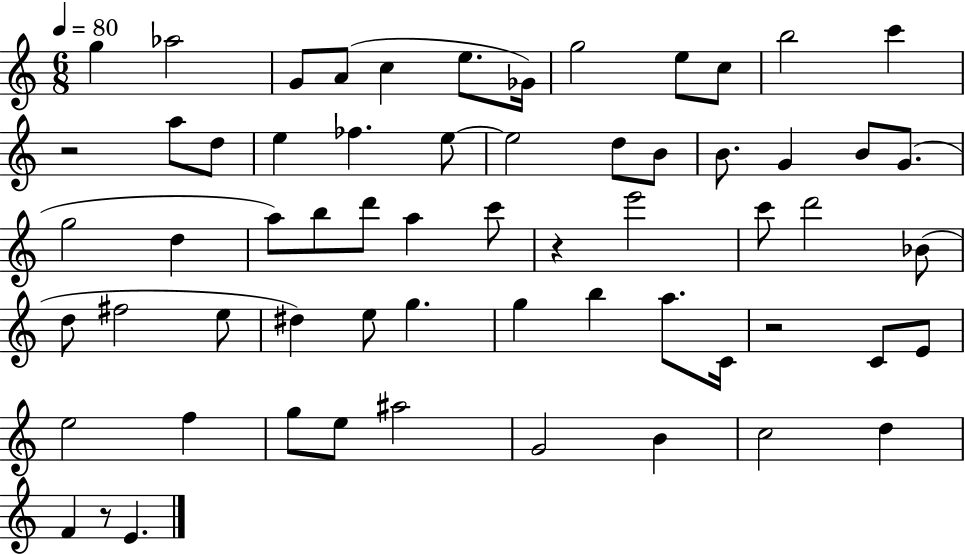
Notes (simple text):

G5/q Ab5/h G4/e A4/e C5/q E5/e. Gb4/s G5/h E5/e C5/e B5/h C6/q R/h A5/e D5/e E5/q Fb5/q. E5/e E5/h D5/e B4/e B4/e. G4/q B4/e G4/e. G5/h D5/q A5/e B5/e D6/e A5/q C6/e R/q E6/h C6/e D6/h Bb4/e D5/e F#5/h E5/e D#5/q E5/e G5/q. G5/q B5/q A5/e. C4/s R/h C4/e E4/e E5/h F5/q G5/e E5/e A#5/h G4/h B4/q C5/h D5/q F4/q R/e E4/q.